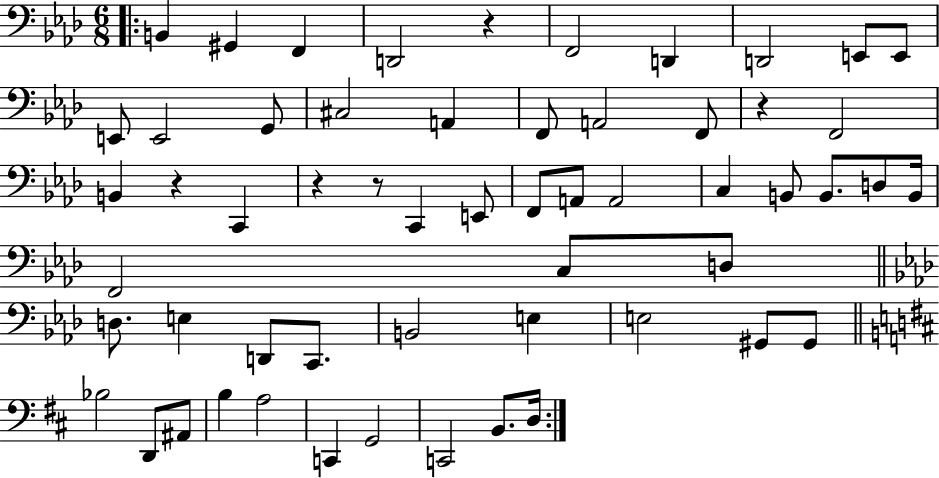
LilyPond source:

{
  \clef bass
  \numericTimeSignature
  \time 6/8
  \key aes \major
  \repeat volta 2 { \bar ".|:" b,4 gis,4 f,4 | d,2 r4 | f,2 d,4 | d,2 e,8 e,8 | \break e,8 e,2 g,8 | cis2 a,4 | f,8 a,2 f,8 | r4 f,2 | \break b,4 r4 c,4 | r4 r8 c,4 e,8 | f,8 a,8 a,2 | c4 b,8 b,8. d8 b,16 | \break f,2 c8 d8 | \bar "||" \break \key f \minor d8. e4 d,8 c,8. | b,2 e4 | e2 gis,8 gis,8 | \bar "||" \break \key d \major bes2 d,8 ais,8 | b4 a2 | c,4 g,2 | c,2 b,8. d16 | \break }
}